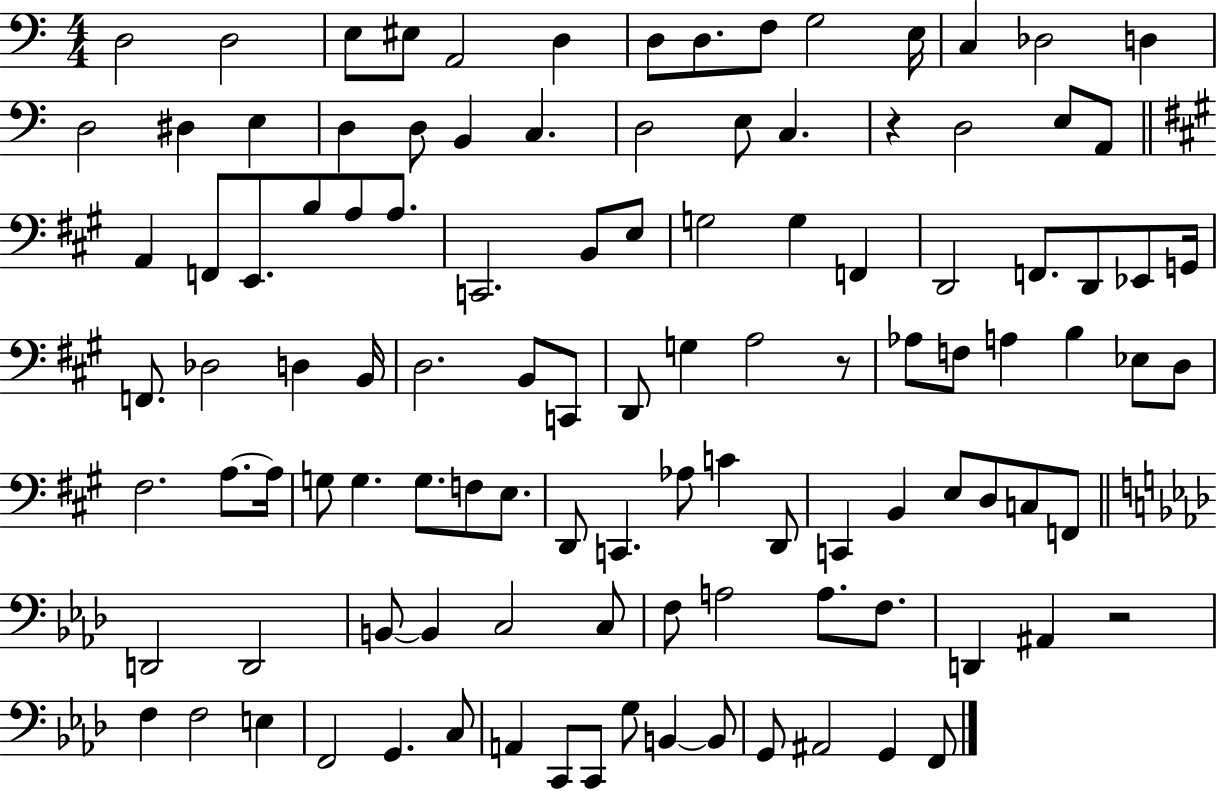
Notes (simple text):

D3/h D3/h E3/e E#3/e A2/h D3/q D3/e D3/e. F3/e G3/h E3/s C3/q Db3/h D3/q D3/h D#3/q E3/q D3/q D3/e B2/q C3/q. D3/h E3/e C3/q. R/q D3/h E3/e A2/e A2/q F2/e E2/e. B3/e A3/e A3/e. C2/h. B2/e E3/e G3/h G3/q F2/q D2/h F2/e. D2/e Eb2/e G2/s F2/e. Db3/h D3/q B2/s D3/h. B2/e C2/e D2/e G3/q A3/h R/e Ab3/e F3/e A3/q B3/q Eb3/e D3/e F#3/h. A3/e. A3/s G3/e G3/q. G3/e. F3/e E3/e. D2/e C2/q. Ab3/e C4/q D2/e C2/q B2/q E3/e D3/e C3/e F2/e D2/h D2/h B2/e B2/q C3/h C3/e F3/e A3/h A3/e. F3/e. D2/q A#2/q R/h F3/q F3/h E3/q F2/h G2/q. C3/e A2/q C2/e C2/e G3/e B2/q B2/e G2/e A#2/h G2/q F2/e